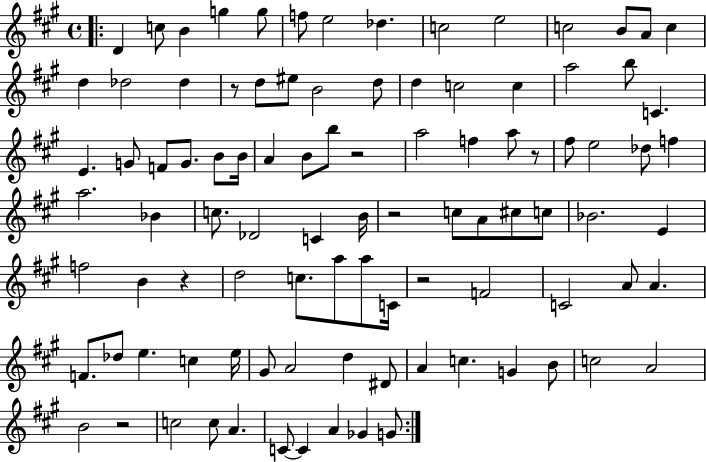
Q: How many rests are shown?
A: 7